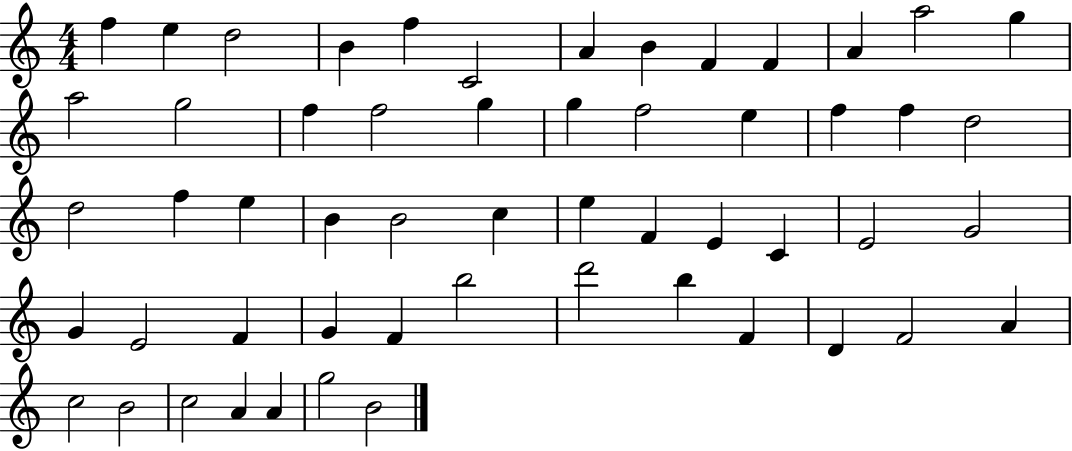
F5/q E5/q D5/h B4/q F5/q C4/h A4/q B4/q F4/q F4/q A4/q A5/h G5/q A5/h G5/h F5/q F5/h G5/q G5/q F5/h E5/q F5/q F5/q D5/h D5/h F5/q E5/q B4/q B4/h C5/q E5/q F4/q E4/q C4/q E4/h G4/h G4/q E4/h F4/q G4/q F4/q B5/h D6/h B5/q F4/q D4/q F4/h A4/q C5/h B4/h C5/h A4/q A4/q G5/h B4/h